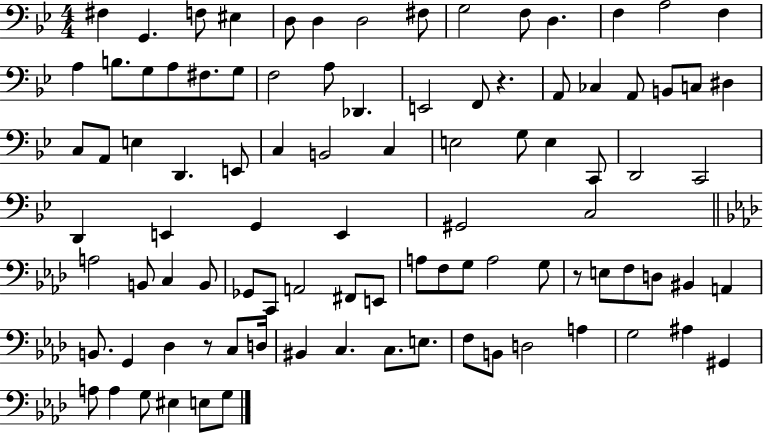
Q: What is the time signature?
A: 4/4